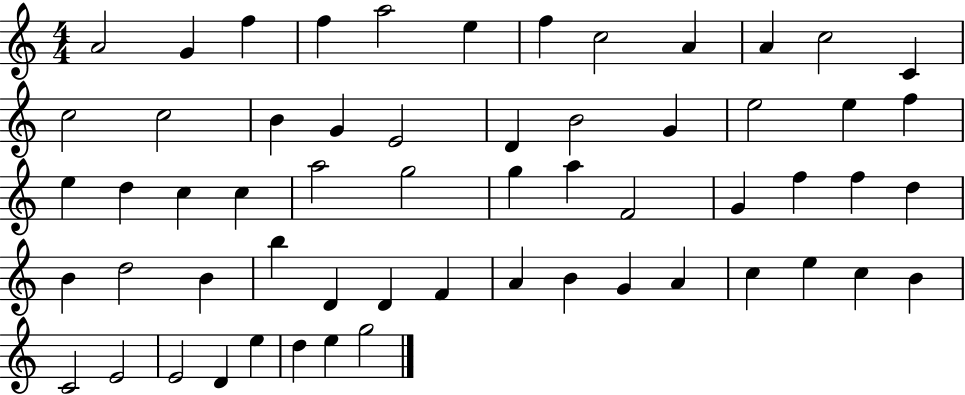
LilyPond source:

{
  \clef treble
  \numericTimeSignature
  \time 4/4
  \key c \major
  a'2 g'4 f''4 | f''4 a''2 e''4 | f''4 c''2 a'4 | a'4 c''2 c'4 | \break c''2 c''2 | b'4 g'4 e'2 | d'4 b'2 g'4 | e''2 e''4 f''4 | \break e''4 d''4 c''4 c''4 | a''2 g''2 | g''4 a''4 f'2 | g'4 f''4 f''4 d''4 | \break b'4 d''2 b'4 | b''4 d'4 d'4 f'4 | a'4 b'4 g'4 a'4 | c''4 e''4 c''4 b'4 | \break c'2 e'2 | e'2 d'4 e''4 | d''4 e''4 g''2 | \bar "|."
}